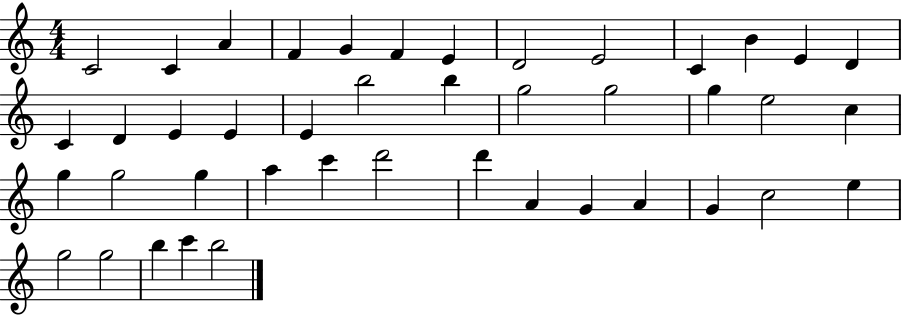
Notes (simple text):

C4/h C4/q A4/q F4/q G4/q F4/q E4/q D4/h E4/h C4/q B4/q E4/q D4/q C4/q D4/q E4/q E4/q E4/q B5/h B5/q G5/h G5/h G5/q E5/h C5/q G5/q G5/h G5/q A5/q C6/q D6/h D6/q A4/q G4/q A4/q G4/q C5/h E5/q G5/h G5/h B5/q C6/q B5/h